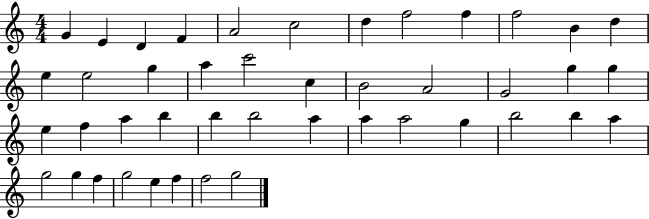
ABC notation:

X:1
T:
M:4/4
L:1/8
K:C
G2 E2 D2 F2 | A4 c4 | d2 f4 f2 | f4 B2 d2 |
e2 e4 g2 | a2 c'4 c2 | B4 A4 | G4 g2 g2 |
e2 f2 a2 b2 | b2 b4 a2 | a2 a4 g2 | b4 b2 a2 |
g4 g2 f2 | g4 e2 f2 | f4 g4 |]